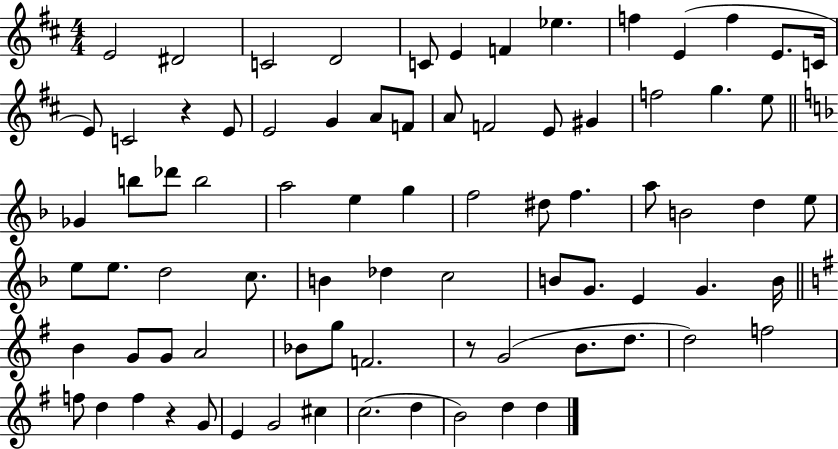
{
  \clef treble
  \numericTimeSignature
  \time 4/4
  \key d \major
  e'2 dis'2 | c'2 d'2 | c'8 e'4 f'4 ees''4. | f''4 e'4( f''4 e'8. c'16 | \break e'8) c'2 r4 e'8 | e'2 g'4 a'8 f'8 | a'8 f'2 e'8 gis'4 | f''2 g''4. e''8 | \break \bar "||" \break \key f \major ges'4 b''8 des'''8 b''2 | a''2 e''4 g''4 | f''2 dis''8 f''4. | a''8 b'2 d''4 e''8 | \break e''8 e''8. d''2 c''8. | b'4 des''4 c''2 | b'8 g'8. e'4 g'4. b'16 | \bar "||" \break \key g \major b'4 g'8 g'8 a'2 | bes'8 g''8 f'2. | r8 g'2( b'8. d''8. | d''2) f''2 | \break f''8 d''4 f''4 r4 g'8 | e'4 g'2 cis''4 | c''2.( d''4 | b'2) d''4 d''4 | \break \bar "|."
}